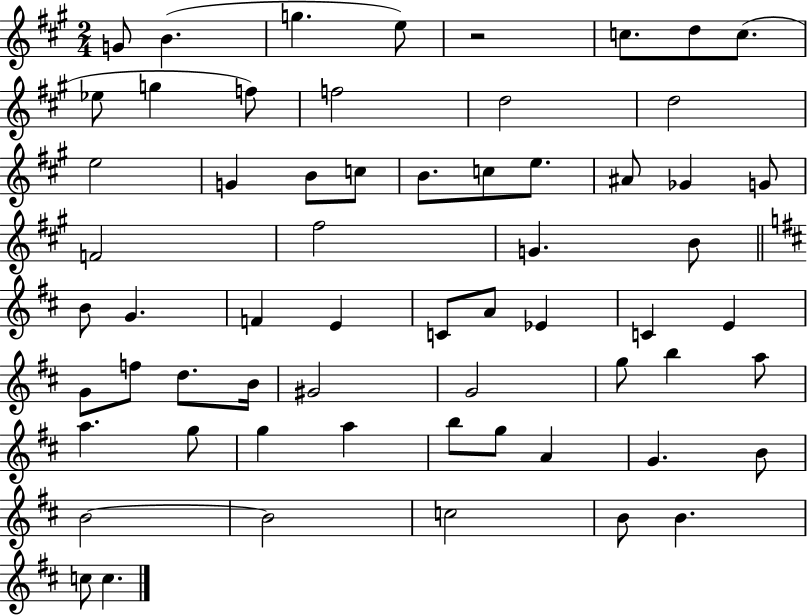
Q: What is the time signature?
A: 2/4